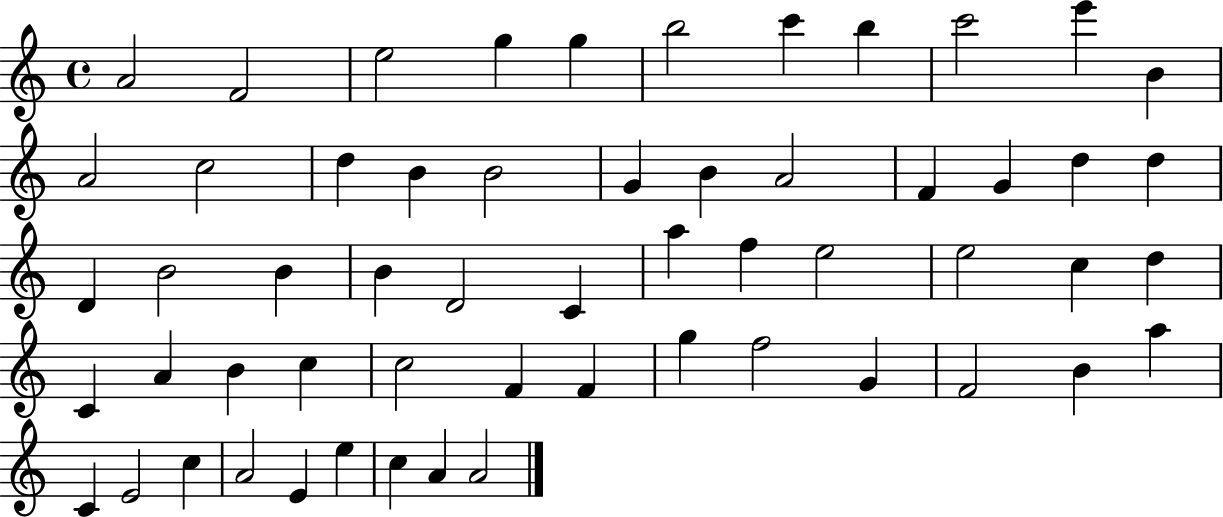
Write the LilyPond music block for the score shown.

{
  \clef treble
  \time 4/4
  \defaultTimeSignature
  \key c \major
  a'2 f'2 | e''2 g''4 g''4 | b''2 c'''4 b''4 | c'''2 e'''4 b'4 | \break a'2 c''2 | d''4 b'4 b'2 | g'4 b'4 a'2 | f'4 g'4 d''4 d''4 | \break d'4 b'2 b'4 | b'4 d'2 c'4 | a''4 f''4 e''2 | e''2 c''4 d''4 | \break c'4 a'4 b'4 c''4 | c''2 f'4 f'4 | g''4 f''2 g'4 | f'2 b'4 a''4 | \break c'4 e'2 c''4 | a'2 e'4 e''4 | c''4 a'4 a'2 | \bar "|."
}